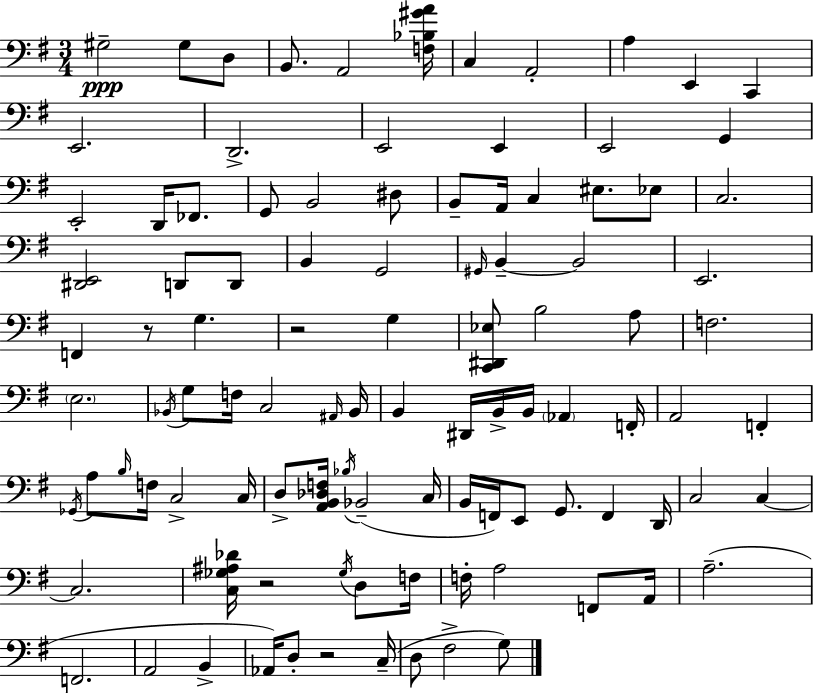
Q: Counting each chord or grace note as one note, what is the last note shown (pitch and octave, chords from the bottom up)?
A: G3